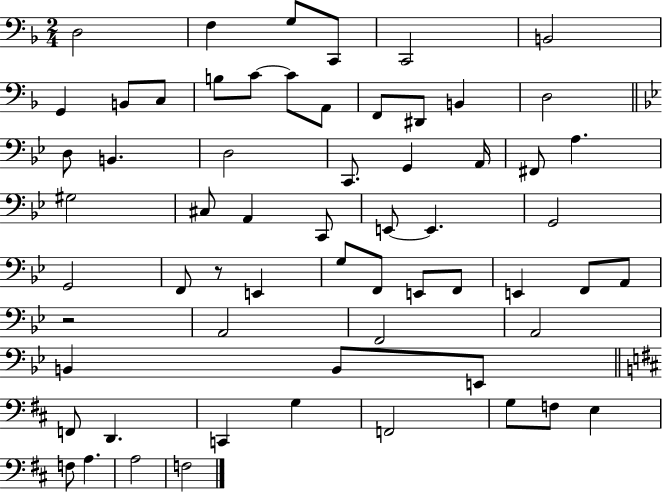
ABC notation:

X:1
T:
M:2/4
L:1/8
K:F clef=bass
D,4 | F,2 G, C,, | C,,4 | =B,,4 |
G,,2 =B,, C, | =B, C- C A,, | F,, ^D,, =B,,2 | D,4 ||
K:Bb clef=bass
D, =B,,3 | D,4 | C,,3/2 G,,2 A,,/2 | ^F,, A,3 |
^G,4 | ^C, A,,2 =C,, | =E,,- =E,,3 | G,,4 |
G,,4 | F,, z =E,,2 | G, F,, =E,, F,, | =E,,2 F,, A,, |
z4 | A,,4 | F,,4 | A,,4 |
=B,,2 =B,, =E,, ||
K:D clef=bass
=F,, D,,3 | =C,,2 G,2 | =F,,4 | G, =F, E,2 |
=F, A,3 | A,4 | =F,4 |]